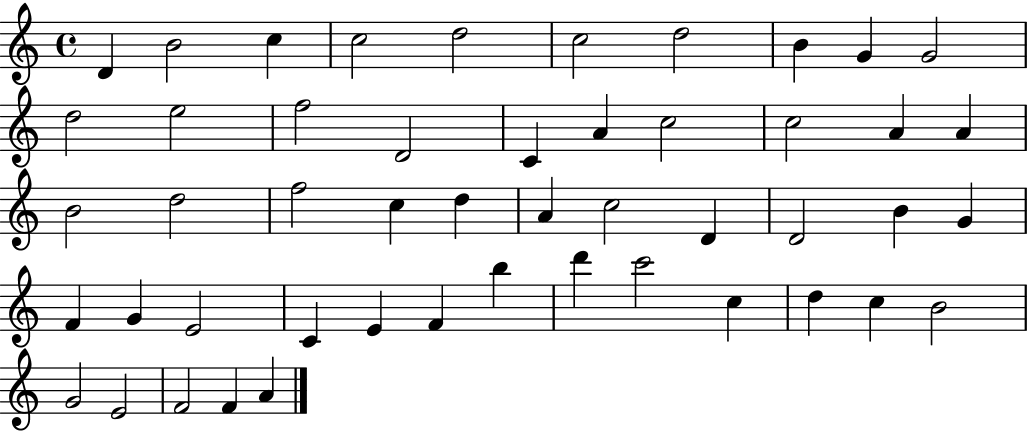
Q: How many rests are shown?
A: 0